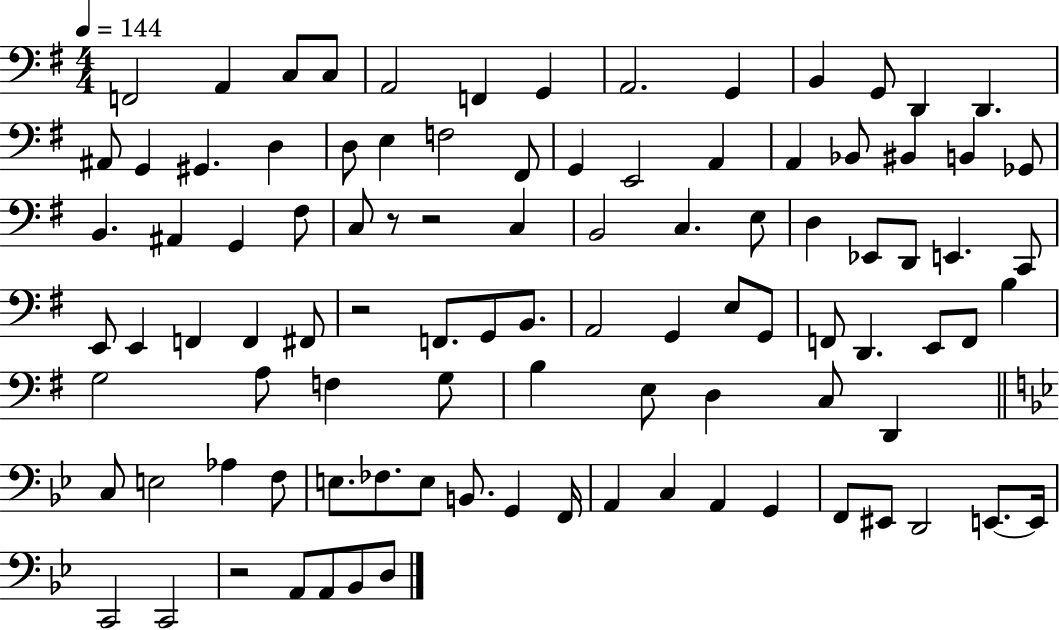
F2/h A2/q C3/e C3/e A2/h F2/q G2/q A2/h. G2/q B2/q G2/e D2/q D2/q. A#2/e G2/q G#2/q. D3/q D3/e E3/q F3/h F#2/e G2/q E2/h A2/q A2/q Bb2/e B#2/q B2/q Gb2/e B2/q. A#2/q G2/q F#3/e C3/e R/e R/h C3/q B2/h C3/q. E3/e D3/q Eb2/e D2/e E2/q. C2/e E2/e E2/q F2/q F2/q F#2/e R/h F2/e. G2/e B2/e. A2/h G2/q E3/e G2/e F2/e D2/q. E2/e F2/e B3/q G3/h A3/e F3/q G3/e B3/q E3/e D3/q C3/e D2/q C3/e E3/h Ab3/q F3/e E3/e. Fb3/e. E3/e B2/e. G2/q F2/s A2/q C3/q A2/q G2/q F2/e E#2/e D2/h E2/e. E2/s C2/h C2/h R/h A2/e A2/e Bb2/e D3/e